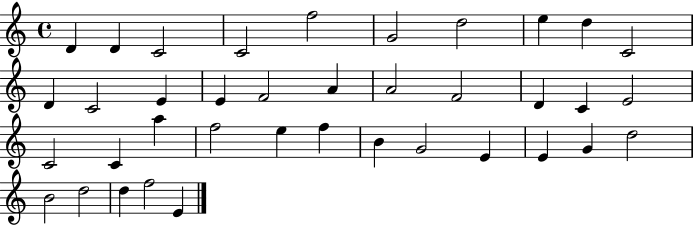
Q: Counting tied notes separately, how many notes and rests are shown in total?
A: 38